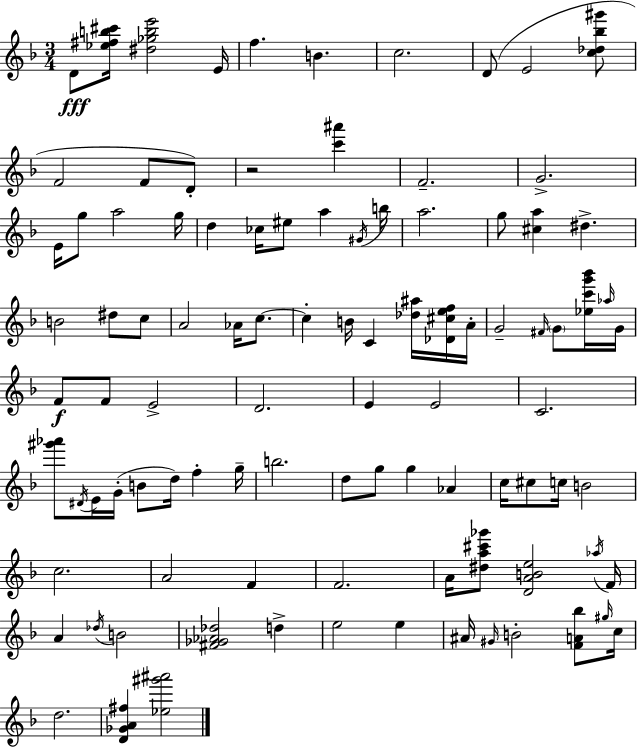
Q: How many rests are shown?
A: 1